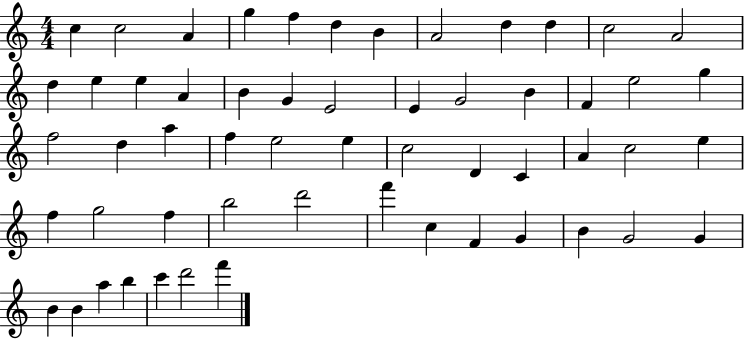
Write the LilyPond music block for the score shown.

{
  \clef treble
  \numericTimeSignature
  \time 4/4
  \key c \major
  c''4 c''2 a'4 | g''4 f''4 d''4 b'4 | a'2 d''4 d''4 | c''2 a'2 | \break d''4 e''4 e''4 a'4 | b'4 g'4 e'2 | e'4 g'2 b'4 | f'4 e''2 g''4 | \break f''2 d''4 a''4 | f''4 e''2 e''4 | c''2 d'4 c'4 | a'4 c''2 e''4 | \break f''4 g''2 f''4 | b''2 d'''2 | f'''4 c''4 f'4 g'4 | b'4 g'2 g'4 | \break b'4 b'4 a''4 b''4 | c'''4 d'''2 f'''4 | \bar "|."
}